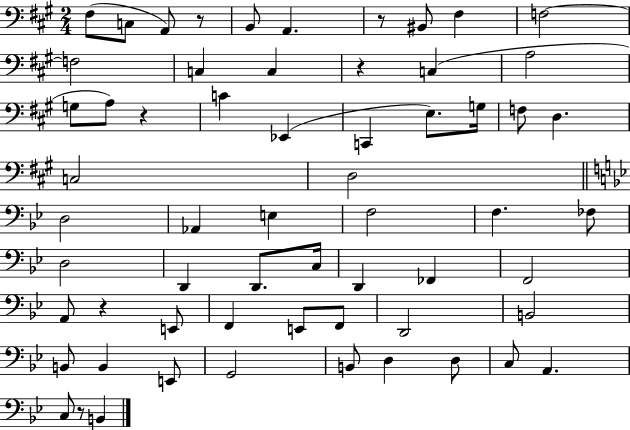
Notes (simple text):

F#3/e C3/e A2/e R/e B2/e A2/q. R/e B#2/e F#3/q F3/h F3/h C3/q C3/q R/q C3/q A3/h G3/e A3/e R/q C4/q Eb2/q C2/q E3/e. G3/s F3/e D3/q. C3/h D3/h D3/h Ab2/q E3/q F3/h F3/q. Fb3/e D3/h D2/q D2/e. C3/s D2/q Fb2/q F2/h A2/e R/q E2/e F2/q E2/e F2/e D2/h B2/h B2/e B2/q E2/e G2/h B2/e D3/q D3/e C3/e A2/q. C3/e R/e B2/q